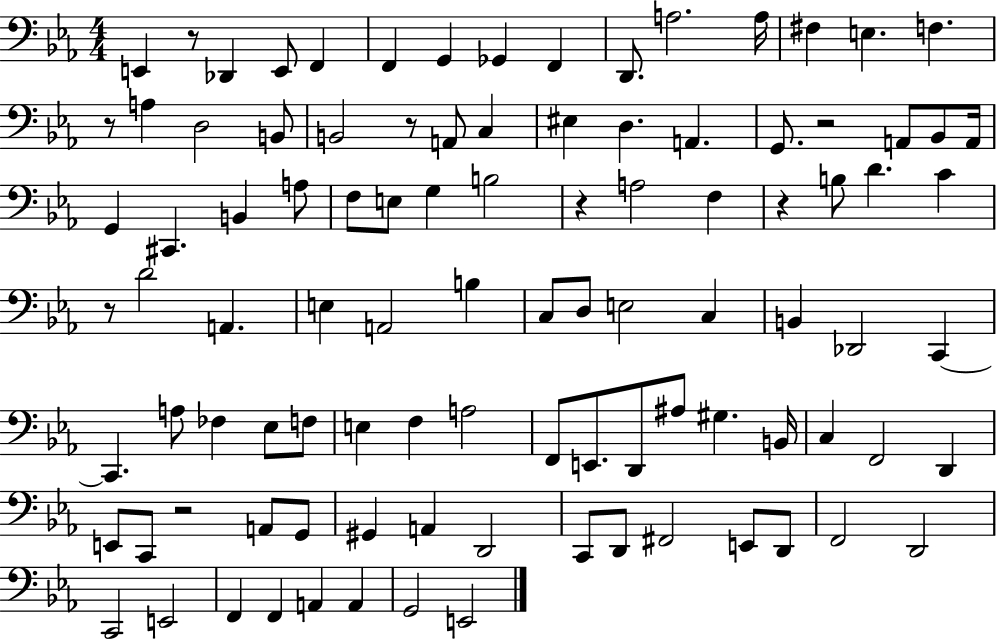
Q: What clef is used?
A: bass